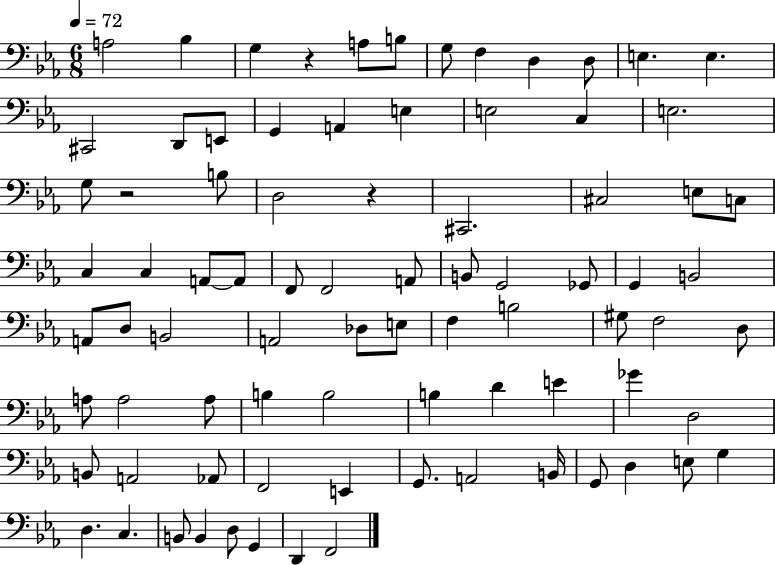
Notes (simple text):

A3/h Bb3/q G3/q R/q A3/e B3/e G3/e F3/q D3/q D3/e E3/q. E3/q. C#2/h D2/e E2/e G2/q A2/q E3/q E3/h C3/q E3/h. G3/e R/h B3/e D3/h R/q C#2/h. C#3/h E3/e C3/e C3/q C3/q A2/e A2/e F2/e F2/h A2/e B2/e G2/h Gb2/e G2/q B2/h A2/e D3/e B2/h A2/h Db3/e E3/e F3/q B3/h G#3/e F3/h D3/e A3/e A3/h A3/e B3/q B3/h B3/q D4/q E4/q Gb4/q D3/h B2/e A2/h Ab2/e F2/h E2/q G2/e. A2/h B2/s G2/e D3/q E3/e G3/q D3/q. C3/q. B2/e B2/q D3/e G2/q D2/q F2/h